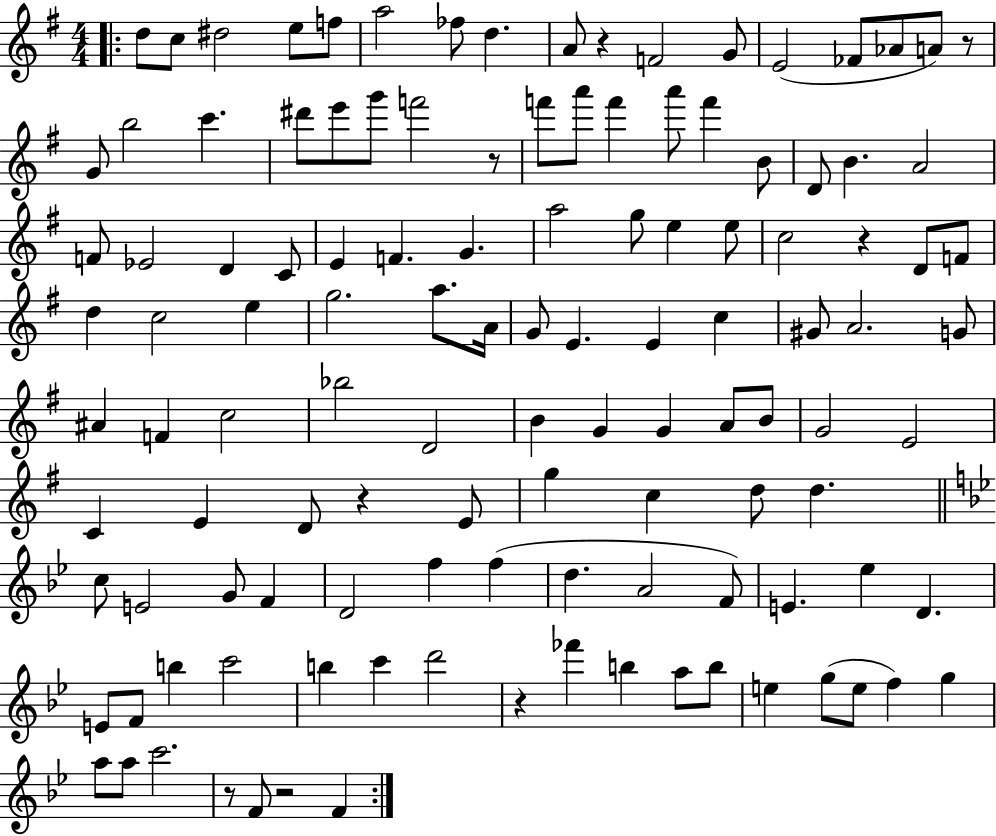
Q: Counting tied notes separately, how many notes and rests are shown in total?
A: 120